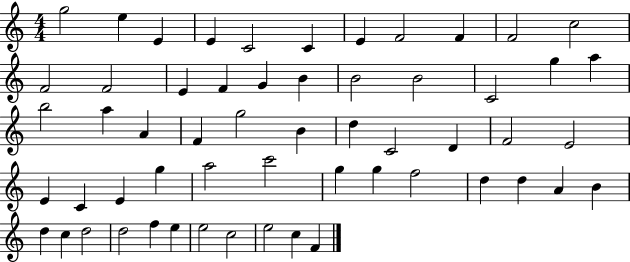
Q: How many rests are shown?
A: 0